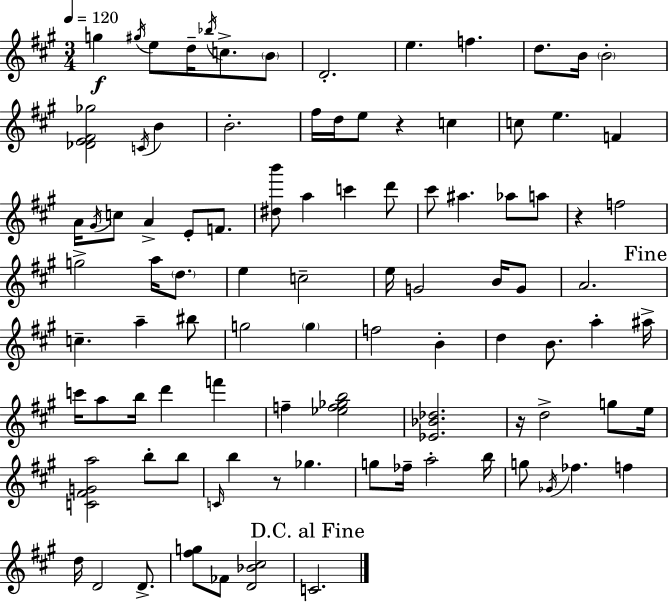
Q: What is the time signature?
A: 3/4